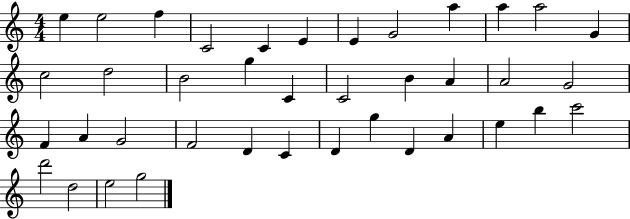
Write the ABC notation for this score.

X:1
T:
M:4/4
L:1/8
K:C
e2 e4 f2 | C4 C2 E2 | E2 G4 a2 | a2 a4 G2 |
c4 d4 | B4 g2 C2 | C4 B2 A2 | A4 G4 |
F2 A2 G4 | F4 D2 C2 | D2 g2 D2 A2 | e2 b2 c'4 |
d'4 d4 | e4 g4 |]